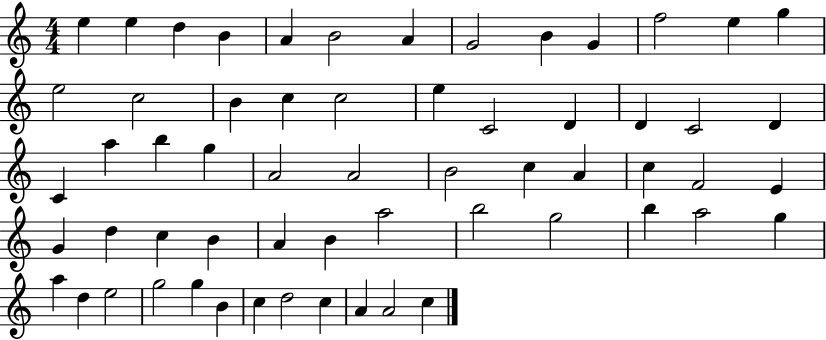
{
  \clef treble
  \numericTimeSignature
  \time 4/4
  \key c \major
  e''4 e''4 d''4 b'4 | a'4 b'2 a'4 | g'2 b'4 g'4 | f''2 e''4 g''4 | \break e''2 c''2 | b'4 c''4 c''2 | e''4 c'2 d'4 | d'4 c'2 d'4 | \break c'4 a''4 b''4 g''4 | a'2 a'2 | b'2 c''4 a'4 | c''4 f'2 e'4 | \break g'4 d''4 c''4 b'4 | a'4 b'4 a''2 | b''2 g''2 | b''4 a''2 g''4 | \break a''4 d''4 e''2 | g''2 g''4 b'4 | c''4 d''2 c''4 | a'4 a'2 c''4 | \break \bar "|."
}